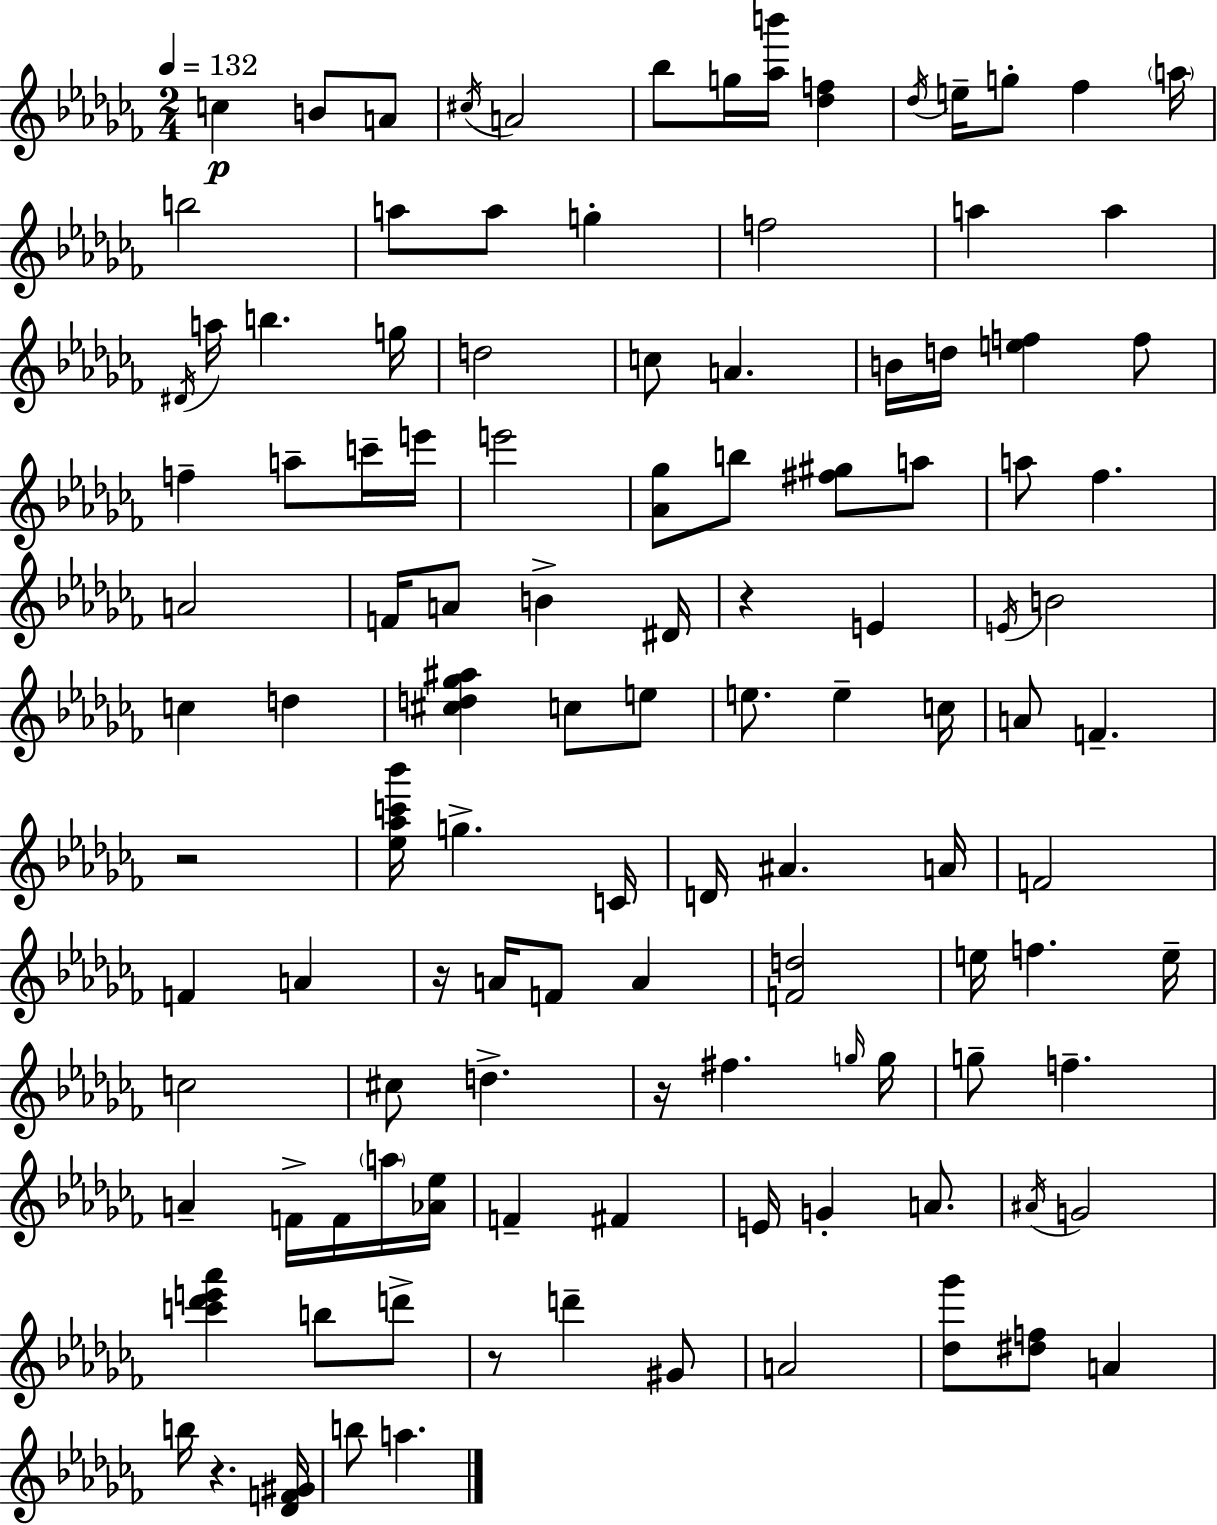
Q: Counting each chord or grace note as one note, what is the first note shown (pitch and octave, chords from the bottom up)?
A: C5